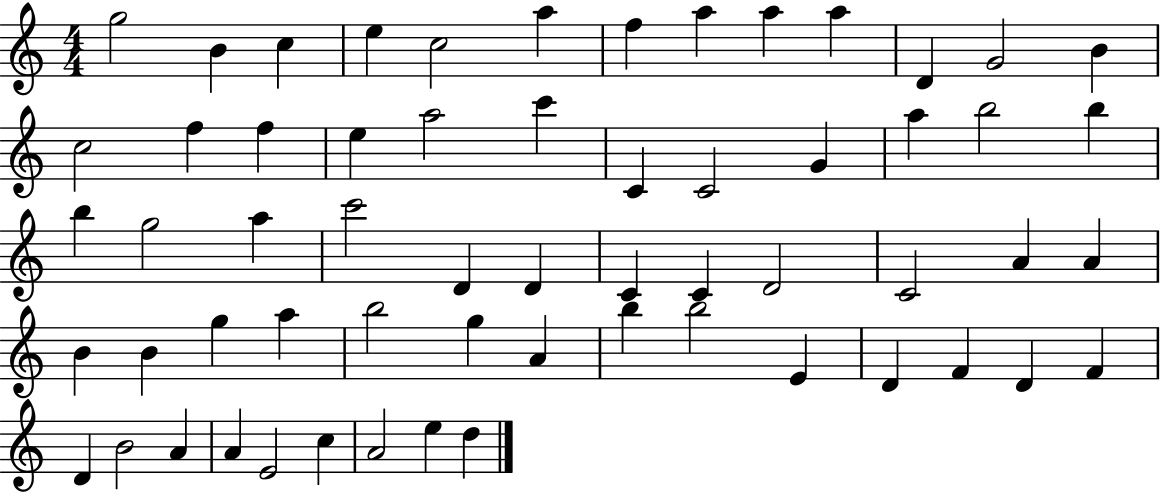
{
  \clef treble
  \numericTimeSignature
  \time 4/4
  \key c \major
  g''2 b'4 c''4 | e''4 c''2 a''4 | f''4 a''4 a''4 a''4 | d'4 g'2 b'4 | \break c''2 f''4 f''4 | e''4 a''2 c'''4 | c'4 c'2 g'4 | a''4 b''2 b''4 | \break b''4 g''2 a''4 | c'''2 d'4 d'4 | c'4 c'4 d'2 | c'2 a'4 a'4 | \break b'4 b'4 g''4 a''4 | b''2 g''4 a'4 | b''4 b''2 e'4 | d'4 f'4 d'4 f'4 | \break d'4 b'2 a'4 | a'4 e'2 c''4 | a'2 e''4 d''4 | \bar "|."
}